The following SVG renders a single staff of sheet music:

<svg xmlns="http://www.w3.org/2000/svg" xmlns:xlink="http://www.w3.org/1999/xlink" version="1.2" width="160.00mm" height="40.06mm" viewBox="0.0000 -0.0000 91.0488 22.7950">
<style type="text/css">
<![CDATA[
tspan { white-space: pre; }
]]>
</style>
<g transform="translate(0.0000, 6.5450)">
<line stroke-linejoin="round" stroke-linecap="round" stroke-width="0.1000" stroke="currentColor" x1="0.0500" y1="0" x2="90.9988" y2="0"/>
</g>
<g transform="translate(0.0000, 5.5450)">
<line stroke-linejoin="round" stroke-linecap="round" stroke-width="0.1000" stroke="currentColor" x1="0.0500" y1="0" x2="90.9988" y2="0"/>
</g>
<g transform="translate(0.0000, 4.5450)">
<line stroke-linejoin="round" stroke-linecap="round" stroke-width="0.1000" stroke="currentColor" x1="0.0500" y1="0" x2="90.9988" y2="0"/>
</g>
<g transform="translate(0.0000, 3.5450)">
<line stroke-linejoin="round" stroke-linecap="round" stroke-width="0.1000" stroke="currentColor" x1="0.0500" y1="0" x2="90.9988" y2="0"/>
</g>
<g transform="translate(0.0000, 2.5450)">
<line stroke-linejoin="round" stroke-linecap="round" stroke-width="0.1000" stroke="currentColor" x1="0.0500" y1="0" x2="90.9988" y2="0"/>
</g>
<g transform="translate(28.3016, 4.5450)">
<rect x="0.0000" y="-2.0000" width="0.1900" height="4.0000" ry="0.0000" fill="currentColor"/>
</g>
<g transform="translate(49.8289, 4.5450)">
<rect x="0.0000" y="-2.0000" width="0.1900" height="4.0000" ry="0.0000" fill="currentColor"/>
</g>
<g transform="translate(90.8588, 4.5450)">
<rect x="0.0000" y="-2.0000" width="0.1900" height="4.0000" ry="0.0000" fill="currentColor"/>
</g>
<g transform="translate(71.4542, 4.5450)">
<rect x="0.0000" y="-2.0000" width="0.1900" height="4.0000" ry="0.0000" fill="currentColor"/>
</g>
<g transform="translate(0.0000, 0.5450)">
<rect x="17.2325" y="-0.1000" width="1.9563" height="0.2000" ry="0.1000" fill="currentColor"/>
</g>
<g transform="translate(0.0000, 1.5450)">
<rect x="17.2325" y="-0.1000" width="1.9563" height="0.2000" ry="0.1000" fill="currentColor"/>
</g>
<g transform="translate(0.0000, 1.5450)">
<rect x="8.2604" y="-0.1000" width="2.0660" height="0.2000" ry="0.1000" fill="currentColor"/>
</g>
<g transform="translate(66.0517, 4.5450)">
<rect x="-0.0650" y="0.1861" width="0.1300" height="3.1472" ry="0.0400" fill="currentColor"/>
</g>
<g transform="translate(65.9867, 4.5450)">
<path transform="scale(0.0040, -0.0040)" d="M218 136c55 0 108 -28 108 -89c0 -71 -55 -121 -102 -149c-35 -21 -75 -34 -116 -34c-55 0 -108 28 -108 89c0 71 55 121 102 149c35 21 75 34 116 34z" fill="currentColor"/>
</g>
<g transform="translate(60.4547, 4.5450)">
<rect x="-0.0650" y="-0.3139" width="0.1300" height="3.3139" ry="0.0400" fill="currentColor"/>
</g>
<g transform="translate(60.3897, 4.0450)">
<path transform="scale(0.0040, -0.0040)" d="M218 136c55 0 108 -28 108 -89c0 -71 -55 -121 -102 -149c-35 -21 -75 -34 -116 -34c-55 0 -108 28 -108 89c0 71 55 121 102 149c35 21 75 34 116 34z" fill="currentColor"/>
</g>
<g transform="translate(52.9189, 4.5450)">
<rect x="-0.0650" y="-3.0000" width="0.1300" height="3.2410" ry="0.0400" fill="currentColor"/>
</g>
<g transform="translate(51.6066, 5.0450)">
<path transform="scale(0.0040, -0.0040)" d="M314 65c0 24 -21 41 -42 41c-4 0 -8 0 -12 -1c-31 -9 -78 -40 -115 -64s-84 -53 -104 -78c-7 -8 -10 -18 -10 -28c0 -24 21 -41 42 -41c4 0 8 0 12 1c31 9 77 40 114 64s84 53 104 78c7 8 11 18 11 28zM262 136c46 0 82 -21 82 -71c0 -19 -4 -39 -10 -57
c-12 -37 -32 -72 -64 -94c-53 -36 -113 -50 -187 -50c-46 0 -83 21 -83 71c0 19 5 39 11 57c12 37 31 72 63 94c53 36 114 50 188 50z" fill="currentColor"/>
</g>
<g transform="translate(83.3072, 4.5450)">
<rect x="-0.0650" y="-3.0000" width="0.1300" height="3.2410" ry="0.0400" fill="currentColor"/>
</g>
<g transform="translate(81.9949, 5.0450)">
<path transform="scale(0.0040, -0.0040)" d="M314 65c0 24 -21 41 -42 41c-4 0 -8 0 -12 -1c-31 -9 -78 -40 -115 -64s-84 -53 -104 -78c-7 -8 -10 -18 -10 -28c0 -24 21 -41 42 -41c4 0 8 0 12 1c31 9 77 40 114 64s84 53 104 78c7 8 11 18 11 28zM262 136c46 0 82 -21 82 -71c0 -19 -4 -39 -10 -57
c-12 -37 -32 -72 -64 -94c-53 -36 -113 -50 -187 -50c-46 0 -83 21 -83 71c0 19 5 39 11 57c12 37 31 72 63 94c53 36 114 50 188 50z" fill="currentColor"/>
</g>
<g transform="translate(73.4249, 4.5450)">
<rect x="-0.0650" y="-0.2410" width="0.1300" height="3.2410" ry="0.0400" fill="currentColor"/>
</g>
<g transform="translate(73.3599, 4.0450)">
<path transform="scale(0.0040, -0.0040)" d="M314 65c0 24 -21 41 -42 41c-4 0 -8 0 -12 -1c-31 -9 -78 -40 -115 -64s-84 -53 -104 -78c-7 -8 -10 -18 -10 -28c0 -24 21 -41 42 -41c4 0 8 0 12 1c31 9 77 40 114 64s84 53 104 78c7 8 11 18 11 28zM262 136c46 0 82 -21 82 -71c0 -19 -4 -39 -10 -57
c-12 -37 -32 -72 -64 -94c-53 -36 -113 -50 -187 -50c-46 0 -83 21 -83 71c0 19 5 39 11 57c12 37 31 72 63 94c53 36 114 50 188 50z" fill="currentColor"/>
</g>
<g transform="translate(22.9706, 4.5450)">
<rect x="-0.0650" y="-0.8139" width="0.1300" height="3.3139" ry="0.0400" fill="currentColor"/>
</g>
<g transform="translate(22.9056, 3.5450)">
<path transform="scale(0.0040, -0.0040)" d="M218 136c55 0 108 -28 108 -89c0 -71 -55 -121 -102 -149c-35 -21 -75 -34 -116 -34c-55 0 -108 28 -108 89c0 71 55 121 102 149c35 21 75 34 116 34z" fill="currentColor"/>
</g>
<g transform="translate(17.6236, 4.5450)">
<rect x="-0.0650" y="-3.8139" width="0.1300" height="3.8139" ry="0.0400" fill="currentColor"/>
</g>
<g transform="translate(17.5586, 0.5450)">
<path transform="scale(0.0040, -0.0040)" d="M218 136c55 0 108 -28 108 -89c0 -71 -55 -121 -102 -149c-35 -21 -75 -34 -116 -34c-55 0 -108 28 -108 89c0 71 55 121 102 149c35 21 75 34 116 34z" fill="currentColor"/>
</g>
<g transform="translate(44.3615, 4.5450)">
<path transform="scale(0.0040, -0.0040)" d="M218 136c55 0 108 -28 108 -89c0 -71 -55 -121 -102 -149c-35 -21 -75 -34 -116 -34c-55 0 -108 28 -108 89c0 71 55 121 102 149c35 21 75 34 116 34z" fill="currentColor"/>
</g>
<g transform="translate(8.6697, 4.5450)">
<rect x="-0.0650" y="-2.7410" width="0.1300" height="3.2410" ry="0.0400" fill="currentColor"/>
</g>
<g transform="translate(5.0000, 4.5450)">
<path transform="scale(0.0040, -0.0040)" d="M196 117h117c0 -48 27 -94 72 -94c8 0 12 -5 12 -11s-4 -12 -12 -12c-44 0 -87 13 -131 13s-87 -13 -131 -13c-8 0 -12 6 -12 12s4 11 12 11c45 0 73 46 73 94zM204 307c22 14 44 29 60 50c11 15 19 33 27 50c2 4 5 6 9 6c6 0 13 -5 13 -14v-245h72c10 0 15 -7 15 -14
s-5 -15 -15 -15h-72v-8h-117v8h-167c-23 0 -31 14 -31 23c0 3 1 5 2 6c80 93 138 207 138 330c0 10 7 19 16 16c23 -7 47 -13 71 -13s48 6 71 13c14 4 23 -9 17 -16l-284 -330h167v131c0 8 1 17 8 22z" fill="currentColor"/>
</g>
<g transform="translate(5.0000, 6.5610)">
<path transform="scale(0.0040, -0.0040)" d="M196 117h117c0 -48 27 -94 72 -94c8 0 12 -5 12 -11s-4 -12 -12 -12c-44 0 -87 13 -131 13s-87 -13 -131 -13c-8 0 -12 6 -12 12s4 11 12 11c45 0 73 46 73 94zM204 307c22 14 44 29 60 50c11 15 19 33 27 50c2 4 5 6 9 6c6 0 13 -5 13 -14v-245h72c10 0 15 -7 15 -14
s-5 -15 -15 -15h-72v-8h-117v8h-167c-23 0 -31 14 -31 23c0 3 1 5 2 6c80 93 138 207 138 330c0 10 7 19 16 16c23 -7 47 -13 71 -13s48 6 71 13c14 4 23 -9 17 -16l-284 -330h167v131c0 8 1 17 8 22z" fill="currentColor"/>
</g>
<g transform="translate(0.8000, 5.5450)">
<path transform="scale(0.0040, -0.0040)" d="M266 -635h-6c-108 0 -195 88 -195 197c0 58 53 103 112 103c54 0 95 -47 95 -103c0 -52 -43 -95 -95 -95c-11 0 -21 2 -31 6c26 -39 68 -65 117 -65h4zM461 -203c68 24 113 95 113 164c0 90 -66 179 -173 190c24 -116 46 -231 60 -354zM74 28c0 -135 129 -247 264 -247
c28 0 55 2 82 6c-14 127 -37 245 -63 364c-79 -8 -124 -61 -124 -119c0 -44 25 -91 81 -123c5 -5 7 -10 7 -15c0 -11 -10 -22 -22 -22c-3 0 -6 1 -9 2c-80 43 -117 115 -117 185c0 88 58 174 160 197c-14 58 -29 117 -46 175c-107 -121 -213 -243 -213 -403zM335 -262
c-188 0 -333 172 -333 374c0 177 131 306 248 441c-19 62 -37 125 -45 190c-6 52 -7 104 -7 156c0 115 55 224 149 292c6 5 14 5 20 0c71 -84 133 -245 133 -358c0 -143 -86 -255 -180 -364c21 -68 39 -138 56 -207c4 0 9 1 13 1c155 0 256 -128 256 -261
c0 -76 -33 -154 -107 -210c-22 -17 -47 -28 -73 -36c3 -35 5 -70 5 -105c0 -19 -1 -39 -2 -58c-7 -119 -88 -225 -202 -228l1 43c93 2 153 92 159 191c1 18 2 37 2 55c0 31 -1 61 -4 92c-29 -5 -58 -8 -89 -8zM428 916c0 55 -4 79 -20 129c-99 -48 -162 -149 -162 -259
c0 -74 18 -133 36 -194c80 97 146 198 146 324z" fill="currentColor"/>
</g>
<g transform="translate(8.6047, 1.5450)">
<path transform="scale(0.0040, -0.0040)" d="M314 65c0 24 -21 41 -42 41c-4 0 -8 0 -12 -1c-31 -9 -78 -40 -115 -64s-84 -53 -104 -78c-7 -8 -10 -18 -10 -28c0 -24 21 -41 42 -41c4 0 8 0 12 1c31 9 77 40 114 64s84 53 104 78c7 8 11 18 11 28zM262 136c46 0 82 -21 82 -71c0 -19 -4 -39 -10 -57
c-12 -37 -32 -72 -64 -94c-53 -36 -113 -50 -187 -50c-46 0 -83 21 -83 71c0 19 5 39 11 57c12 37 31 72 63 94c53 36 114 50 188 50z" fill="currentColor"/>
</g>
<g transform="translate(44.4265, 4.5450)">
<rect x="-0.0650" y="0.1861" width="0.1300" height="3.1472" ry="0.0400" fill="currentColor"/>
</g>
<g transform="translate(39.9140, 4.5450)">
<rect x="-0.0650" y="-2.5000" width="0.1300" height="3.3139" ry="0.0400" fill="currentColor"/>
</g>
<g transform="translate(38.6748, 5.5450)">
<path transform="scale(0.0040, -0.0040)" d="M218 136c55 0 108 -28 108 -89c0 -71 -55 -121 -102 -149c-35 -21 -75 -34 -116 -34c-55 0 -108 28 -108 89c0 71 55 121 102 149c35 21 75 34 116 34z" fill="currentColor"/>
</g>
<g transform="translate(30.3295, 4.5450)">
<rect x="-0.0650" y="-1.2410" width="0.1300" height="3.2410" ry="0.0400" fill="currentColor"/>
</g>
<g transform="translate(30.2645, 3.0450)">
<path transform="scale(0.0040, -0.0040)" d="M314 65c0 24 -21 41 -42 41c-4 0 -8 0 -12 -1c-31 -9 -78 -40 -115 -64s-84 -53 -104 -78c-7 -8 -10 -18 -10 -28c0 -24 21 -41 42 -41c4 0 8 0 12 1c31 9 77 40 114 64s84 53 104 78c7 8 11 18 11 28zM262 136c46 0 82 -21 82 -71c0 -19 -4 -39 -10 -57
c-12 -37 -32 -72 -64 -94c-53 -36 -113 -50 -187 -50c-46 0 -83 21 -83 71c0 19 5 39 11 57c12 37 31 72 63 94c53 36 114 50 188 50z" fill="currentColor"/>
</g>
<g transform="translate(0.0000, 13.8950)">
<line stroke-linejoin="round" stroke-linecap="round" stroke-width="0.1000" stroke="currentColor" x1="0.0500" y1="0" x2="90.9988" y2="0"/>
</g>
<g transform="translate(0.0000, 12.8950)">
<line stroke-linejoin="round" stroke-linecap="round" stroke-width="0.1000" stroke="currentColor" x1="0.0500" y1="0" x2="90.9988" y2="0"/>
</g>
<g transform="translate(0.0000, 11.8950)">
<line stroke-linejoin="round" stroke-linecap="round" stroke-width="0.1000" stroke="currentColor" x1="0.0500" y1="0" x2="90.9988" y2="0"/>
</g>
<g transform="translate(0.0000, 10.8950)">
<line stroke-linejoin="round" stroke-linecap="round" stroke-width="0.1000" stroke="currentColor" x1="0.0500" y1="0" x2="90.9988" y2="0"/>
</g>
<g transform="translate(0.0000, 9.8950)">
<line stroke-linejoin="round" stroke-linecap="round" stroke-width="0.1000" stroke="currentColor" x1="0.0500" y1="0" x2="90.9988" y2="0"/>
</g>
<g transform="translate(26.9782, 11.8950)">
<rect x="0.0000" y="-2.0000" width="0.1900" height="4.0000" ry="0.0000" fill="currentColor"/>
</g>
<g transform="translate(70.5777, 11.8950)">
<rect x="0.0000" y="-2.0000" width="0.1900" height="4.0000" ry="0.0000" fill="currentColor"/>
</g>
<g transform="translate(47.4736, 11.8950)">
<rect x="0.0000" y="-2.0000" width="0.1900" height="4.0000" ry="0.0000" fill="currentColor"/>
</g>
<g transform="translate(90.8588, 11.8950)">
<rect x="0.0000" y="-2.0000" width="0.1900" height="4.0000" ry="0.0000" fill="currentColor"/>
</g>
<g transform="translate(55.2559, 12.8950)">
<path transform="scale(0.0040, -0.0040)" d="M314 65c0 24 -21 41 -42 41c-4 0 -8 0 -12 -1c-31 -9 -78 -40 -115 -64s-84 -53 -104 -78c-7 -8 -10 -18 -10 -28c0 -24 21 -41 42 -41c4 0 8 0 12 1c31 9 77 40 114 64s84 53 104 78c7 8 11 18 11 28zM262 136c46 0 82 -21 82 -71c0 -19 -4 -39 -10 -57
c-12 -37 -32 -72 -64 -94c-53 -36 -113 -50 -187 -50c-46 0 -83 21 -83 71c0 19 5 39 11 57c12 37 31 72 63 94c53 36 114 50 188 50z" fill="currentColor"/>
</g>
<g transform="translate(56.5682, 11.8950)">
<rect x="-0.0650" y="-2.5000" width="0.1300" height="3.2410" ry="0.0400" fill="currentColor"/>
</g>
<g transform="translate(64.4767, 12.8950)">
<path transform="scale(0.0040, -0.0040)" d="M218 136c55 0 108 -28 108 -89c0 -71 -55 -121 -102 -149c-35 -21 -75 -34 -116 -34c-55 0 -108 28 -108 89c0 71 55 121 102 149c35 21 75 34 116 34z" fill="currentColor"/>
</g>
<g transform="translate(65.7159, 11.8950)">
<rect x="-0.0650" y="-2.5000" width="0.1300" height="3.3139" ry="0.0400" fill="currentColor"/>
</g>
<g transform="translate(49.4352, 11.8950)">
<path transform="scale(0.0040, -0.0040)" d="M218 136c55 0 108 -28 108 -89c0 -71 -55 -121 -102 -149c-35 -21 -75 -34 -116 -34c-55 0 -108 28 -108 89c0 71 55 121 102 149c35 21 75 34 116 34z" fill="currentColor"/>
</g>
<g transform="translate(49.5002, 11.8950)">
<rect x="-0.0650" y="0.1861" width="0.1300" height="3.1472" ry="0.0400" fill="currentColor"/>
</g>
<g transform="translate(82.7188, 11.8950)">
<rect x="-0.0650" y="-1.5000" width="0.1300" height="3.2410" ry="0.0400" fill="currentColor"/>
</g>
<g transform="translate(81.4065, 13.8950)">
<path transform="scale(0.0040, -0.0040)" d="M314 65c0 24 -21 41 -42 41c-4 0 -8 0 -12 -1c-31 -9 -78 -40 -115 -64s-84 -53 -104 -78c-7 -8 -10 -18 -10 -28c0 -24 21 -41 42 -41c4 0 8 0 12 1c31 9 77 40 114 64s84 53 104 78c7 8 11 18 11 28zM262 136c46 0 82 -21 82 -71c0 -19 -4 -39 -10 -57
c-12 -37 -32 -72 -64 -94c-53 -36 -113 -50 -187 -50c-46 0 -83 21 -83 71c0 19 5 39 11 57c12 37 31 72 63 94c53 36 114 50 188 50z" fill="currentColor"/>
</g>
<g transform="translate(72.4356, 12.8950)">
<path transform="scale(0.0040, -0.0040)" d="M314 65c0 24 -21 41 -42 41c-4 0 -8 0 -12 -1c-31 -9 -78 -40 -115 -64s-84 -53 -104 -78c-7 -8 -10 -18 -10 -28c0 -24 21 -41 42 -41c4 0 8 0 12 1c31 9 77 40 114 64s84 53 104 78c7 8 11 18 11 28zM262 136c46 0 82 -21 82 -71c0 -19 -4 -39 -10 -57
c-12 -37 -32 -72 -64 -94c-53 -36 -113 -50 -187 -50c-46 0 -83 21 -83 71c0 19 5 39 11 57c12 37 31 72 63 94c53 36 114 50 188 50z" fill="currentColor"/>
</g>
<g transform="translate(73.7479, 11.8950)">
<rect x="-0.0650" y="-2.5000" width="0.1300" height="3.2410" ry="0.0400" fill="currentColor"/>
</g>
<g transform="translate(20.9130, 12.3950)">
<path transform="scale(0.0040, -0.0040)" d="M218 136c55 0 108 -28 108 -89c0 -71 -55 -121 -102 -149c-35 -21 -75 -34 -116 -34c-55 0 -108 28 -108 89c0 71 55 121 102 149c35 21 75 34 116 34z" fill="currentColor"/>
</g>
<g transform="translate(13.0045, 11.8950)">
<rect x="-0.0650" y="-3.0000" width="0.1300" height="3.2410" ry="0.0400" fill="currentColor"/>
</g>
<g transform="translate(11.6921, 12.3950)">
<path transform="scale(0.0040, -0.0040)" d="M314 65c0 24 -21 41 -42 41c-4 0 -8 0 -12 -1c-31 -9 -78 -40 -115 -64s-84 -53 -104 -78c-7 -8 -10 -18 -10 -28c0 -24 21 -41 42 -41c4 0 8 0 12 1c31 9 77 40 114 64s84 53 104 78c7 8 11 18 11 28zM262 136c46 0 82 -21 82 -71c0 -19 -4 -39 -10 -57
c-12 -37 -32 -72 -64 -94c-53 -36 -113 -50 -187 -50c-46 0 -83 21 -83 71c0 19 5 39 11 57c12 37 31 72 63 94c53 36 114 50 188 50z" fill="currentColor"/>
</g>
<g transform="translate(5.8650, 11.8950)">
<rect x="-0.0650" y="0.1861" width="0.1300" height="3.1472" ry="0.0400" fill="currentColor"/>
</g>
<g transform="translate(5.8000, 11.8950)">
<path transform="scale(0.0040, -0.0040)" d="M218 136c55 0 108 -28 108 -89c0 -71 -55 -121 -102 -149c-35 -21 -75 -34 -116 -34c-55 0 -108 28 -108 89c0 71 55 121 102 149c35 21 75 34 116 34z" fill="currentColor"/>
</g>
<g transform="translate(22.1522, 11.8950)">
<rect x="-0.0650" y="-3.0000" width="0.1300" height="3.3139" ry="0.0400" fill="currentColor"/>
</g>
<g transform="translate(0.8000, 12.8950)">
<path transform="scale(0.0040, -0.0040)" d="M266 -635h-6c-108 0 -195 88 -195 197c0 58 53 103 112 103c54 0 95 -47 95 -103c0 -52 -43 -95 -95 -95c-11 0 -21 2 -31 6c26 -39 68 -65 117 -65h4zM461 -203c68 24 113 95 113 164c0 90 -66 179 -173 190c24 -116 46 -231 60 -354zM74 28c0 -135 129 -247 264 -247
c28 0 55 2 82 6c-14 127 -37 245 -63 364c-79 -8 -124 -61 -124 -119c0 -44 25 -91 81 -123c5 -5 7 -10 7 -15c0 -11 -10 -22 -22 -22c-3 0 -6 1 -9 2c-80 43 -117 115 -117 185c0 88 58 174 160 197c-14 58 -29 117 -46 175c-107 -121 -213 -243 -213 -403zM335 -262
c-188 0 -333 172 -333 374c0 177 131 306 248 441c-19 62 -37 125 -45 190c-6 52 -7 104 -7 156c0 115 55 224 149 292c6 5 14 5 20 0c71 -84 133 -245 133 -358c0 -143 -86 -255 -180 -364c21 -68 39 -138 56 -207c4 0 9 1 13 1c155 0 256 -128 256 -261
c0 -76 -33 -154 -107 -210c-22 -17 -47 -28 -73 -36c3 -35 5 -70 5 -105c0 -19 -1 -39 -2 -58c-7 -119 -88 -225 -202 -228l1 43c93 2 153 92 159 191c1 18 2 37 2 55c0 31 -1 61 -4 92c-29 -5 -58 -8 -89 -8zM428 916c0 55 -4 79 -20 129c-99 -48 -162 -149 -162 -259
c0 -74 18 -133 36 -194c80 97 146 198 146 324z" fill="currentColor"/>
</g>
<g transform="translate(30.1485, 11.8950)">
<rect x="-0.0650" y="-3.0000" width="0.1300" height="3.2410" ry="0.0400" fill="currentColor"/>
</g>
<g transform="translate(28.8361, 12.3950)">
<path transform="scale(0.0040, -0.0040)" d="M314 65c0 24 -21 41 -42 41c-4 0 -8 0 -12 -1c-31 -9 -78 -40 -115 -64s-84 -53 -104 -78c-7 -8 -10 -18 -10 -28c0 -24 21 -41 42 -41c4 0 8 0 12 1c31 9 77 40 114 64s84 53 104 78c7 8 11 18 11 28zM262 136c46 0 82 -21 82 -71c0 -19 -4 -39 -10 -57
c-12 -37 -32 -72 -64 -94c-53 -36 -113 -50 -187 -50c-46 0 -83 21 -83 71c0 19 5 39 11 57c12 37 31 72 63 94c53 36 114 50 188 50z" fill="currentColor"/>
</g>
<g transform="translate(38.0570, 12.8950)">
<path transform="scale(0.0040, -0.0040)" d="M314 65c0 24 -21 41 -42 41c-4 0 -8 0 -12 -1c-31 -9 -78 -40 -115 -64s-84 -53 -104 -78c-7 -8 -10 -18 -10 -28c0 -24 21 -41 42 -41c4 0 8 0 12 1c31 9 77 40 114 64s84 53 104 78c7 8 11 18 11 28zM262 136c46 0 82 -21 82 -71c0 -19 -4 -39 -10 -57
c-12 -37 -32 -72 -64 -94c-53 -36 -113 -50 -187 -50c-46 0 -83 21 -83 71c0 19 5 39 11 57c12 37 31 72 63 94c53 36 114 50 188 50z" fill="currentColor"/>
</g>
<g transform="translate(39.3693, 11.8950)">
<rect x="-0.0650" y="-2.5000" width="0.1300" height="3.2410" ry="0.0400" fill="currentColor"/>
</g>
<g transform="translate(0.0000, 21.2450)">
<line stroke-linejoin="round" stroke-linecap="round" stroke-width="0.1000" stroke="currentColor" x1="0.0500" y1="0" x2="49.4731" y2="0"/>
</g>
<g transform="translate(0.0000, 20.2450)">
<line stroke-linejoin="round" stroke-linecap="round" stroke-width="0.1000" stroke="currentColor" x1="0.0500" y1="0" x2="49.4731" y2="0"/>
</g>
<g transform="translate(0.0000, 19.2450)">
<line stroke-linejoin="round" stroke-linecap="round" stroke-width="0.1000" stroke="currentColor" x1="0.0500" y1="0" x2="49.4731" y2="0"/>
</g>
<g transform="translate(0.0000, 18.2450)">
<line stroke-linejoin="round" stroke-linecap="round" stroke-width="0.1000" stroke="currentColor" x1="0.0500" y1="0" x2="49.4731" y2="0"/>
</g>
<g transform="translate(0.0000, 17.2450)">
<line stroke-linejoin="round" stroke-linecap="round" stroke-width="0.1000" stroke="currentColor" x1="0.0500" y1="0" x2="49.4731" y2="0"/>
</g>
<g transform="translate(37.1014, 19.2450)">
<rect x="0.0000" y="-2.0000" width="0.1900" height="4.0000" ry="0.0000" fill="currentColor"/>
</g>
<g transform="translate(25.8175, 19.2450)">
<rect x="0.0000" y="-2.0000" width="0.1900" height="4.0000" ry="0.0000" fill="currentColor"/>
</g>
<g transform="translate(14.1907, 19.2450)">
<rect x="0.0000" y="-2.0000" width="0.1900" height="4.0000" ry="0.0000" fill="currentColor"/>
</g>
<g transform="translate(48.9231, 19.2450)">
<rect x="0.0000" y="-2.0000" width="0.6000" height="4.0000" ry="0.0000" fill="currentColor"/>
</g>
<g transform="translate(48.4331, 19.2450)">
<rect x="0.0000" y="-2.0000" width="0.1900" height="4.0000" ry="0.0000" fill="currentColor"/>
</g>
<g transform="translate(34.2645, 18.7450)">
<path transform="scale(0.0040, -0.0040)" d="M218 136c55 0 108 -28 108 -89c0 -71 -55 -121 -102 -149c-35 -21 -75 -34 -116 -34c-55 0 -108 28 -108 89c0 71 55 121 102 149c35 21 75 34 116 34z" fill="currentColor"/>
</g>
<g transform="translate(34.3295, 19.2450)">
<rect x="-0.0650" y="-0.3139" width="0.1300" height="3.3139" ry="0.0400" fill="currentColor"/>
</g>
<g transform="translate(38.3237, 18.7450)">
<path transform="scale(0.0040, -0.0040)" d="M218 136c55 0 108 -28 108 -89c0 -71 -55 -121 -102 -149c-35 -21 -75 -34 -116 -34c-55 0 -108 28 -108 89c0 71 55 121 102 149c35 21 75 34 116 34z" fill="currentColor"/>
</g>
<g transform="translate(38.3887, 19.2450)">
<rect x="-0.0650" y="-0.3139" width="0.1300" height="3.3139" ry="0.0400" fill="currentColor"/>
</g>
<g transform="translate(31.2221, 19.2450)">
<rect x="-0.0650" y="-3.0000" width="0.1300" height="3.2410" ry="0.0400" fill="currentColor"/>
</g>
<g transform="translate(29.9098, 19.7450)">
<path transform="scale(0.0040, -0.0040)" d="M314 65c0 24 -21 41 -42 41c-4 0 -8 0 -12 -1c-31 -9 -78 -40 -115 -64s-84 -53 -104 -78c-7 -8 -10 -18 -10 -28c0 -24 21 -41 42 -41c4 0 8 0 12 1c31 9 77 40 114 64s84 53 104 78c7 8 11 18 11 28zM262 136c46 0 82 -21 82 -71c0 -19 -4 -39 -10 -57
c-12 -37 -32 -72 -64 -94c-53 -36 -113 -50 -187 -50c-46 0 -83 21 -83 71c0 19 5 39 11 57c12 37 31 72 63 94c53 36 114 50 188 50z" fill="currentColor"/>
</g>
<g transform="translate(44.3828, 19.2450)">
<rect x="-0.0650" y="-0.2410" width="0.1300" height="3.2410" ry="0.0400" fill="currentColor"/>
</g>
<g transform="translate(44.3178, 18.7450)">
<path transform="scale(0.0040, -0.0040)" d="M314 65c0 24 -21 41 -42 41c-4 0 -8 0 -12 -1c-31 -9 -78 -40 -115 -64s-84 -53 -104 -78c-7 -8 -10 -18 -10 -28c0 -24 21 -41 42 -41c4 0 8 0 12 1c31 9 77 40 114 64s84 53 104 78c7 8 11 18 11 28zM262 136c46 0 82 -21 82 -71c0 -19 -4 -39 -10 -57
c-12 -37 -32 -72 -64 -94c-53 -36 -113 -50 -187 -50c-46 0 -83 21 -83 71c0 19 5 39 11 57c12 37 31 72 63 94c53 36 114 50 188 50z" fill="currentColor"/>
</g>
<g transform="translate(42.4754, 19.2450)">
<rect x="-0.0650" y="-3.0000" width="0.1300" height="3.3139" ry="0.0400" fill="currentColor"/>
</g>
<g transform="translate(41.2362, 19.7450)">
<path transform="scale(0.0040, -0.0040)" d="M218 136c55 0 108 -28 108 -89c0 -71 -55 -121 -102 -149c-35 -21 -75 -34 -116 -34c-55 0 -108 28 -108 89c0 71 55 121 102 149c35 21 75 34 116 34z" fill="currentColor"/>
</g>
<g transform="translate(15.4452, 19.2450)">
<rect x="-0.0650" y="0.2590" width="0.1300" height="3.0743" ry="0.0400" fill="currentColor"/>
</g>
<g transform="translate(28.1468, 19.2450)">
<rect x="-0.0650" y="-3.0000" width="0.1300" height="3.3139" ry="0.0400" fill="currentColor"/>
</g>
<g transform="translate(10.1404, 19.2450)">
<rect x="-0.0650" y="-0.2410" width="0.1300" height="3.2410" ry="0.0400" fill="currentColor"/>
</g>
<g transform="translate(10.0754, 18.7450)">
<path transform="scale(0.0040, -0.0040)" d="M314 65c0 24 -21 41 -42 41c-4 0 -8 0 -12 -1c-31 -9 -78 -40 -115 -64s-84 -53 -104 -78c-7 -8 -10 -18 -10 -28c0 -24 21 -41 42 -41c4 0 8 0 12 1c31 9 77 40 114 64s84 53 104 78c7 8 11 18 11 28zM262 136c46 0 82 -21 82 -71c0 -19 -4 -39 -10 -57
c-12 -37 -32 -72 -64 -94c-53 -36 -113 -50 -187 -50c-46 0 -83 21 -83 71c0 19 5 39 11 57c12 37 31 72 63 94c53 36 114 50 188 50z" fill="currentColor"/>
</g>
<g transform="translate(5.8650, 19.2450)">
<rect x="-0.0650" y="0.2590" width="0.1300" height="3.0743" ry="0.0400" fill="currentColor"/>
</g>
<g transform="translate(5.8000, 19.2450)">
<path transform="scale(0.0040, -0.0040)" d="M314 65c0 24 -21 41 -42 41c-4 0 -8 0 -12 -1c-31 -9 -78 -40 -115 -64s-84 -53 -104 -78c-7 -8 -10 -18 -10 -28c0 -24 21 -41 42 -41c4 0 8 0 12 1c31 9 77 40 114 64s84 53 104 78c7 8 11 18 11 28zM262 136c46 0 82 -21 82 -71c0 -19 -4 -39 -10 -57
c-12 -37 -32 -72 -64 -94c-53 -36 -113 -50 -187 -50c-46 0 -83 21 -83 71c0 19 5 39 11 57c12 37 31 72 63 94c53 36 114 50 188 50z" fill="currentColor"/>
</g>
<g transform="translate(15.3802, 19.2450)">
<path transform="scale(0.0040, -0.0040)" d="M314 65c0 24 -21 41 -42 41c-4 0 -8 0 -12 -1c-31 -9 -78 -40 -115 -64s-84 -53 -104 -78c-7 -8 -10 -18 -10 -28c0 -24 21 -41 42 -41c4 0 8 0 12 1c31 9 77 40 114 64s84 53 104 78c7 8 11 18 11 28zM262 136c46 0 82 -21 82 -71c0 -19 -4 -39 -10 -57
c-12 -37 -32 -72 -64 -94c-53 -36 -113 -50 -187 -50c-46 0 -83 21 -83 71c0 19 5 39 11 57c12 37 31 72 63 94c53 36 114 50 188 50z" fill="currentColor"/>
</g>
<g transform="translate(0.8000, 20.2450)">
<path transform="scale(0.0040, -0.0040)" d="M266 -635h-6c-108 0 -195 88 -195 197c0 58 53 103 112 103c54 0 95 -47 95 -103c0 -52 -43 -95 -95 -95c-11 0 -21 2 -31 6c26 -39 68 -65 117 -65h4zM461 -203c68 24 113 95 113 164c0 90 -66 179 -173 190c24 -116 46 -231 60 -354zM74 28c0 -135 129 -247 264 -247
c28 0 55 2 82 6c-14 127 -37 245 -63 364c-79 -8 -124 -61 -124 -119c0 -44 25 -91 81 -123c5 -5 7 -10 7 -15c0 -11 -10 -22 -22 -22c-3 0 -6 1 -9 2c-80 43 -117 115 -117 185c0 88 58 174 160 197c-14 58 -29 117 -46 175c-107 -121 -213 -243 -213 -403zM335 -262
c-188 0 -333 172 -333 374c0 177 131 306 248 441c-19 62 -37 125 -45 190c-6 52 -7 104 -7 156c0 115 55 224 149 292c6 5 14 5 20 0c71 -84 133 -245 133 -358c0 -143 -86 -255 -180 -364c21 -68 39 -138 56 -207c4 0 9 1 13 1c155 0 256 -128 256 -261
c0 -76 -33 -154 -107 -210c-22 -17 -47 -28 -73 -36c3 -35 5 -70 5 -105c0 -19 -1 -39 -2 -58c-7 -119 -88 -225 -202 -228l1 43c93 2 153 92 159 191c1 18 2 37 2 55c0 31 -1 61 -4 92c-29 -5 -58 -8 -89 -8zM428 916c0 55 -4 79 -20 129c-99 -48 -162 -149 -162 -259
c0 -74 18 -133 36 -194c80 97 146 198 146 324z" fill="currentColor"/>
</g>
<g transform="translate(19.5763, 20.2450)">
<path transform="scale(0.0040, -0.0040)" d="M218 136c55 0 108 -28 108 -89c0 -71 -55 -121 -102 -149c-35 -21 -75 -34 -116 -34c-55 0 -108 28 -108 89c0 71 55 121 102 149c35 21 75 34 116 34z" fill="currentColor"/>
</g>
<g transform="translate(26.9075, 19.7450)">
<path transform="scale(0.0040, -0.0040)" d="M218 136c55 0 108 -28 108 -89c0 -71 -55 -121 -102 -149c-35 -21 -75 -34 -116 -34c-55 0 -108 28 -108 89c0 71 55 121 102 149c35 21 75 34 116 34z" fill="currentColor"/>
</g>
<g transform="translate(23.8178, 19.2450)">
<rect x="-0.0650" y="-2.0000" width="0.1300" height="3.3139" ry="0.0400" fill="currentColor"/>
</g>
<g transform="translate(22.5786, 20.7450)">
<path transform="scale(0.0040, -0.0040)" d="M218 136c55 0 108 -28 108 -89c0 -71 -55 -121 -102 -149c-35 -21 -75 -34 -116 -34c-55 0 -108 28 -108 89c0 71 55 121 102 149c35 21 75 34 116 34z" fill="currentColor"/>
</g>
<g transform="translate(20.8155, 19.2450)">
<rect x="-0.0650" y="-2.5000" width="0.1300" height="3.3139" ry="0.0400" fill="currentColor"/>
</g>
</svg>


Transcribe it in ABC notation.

X:1
T:
M:4/4
L:1/8
K:C
a4 c'2 d2 | e4 G2 B2 | A4 c2 B2 | c4 A4 |
B2 A4 A2 | A4 G4 | B2 G4 G2 | G4 E4 |
B4 c4 | B4 G2 F2 | A2 A4 c2 | c2 A2 c4 |]